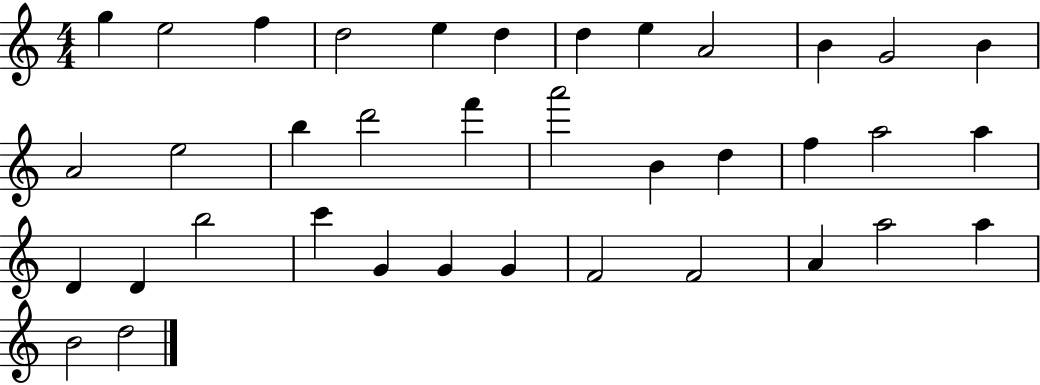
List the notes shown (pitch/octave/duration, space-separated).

G5/q E5/h F5/q D5/h E5/q D5/q D5/q E5/q A4/h B4/q G4/h B4/q A4/h E5/h B5/q D6/h F6/q A6/h B4/q D5/q F5/q A5/h A5/q D4/q D4/q B5/h C6/q G4/q G4/q G4/q F4/h F4/h A4/q A5/h A5/q B4/h D5/h